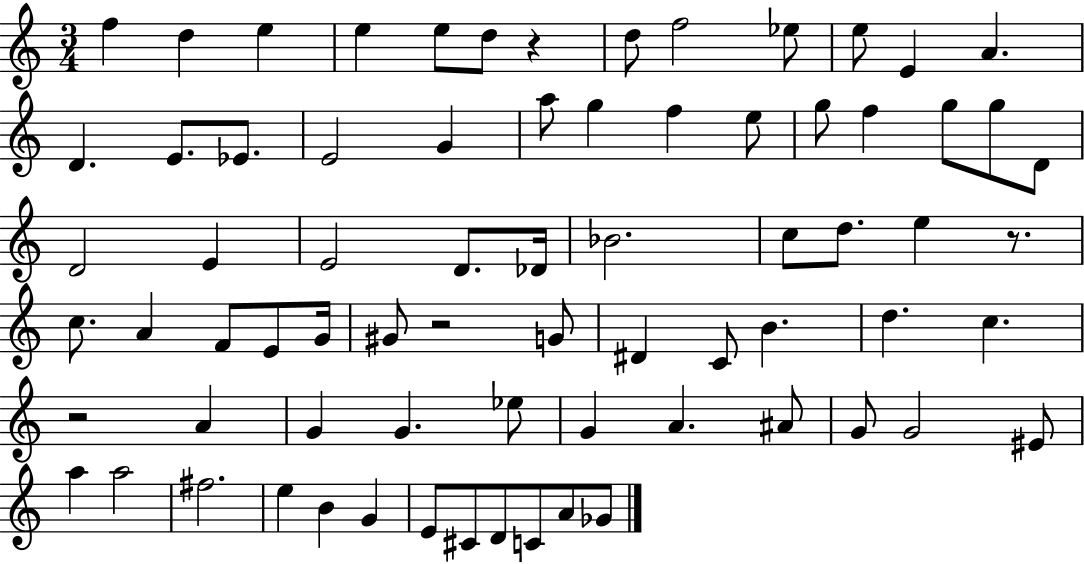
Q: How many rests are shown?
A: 4